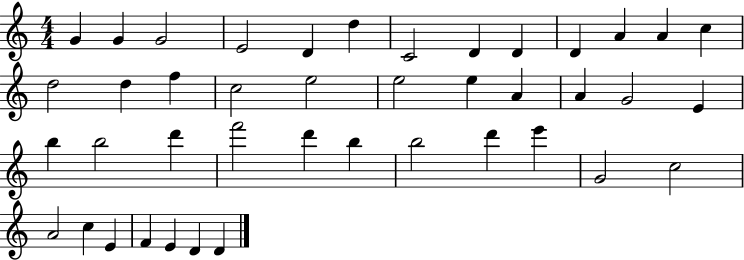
{
  \clef treble
  \numericTimeSignature
  \time 4/4
  \key c \major
  g'4 g'4 g'2 | e'2 d'4 d''4 | c'2 d'4 d'4 | d'4 a'4 a'4 c''4 | \break d''2 d''4 f''4 | c''2 e''2 | e''2 e''4 a'4 | a'4 g'2 e'4 | \break b''4 b''2 d'''4 | f'''2 d'''4 b''4 | b''2 d'''4 e'''4 | g'2 c''2 | \break a'2 c''4 e'4 | f'4 e'4 d'4 d'4 | \bar "|."
}